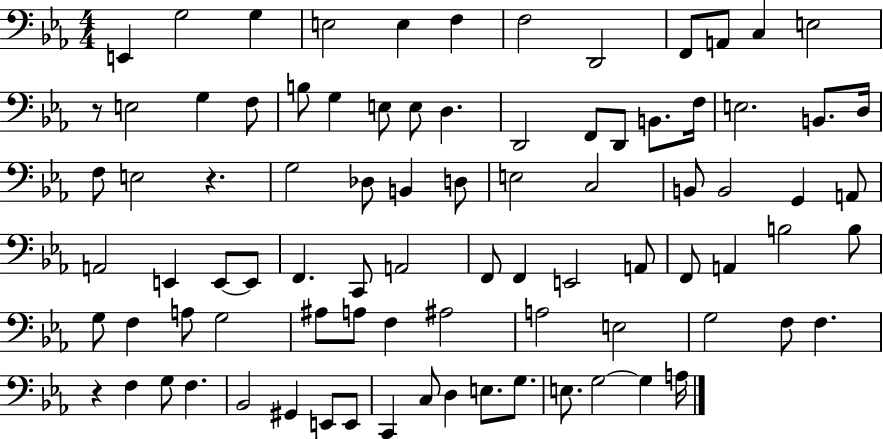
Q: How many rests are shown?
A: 3